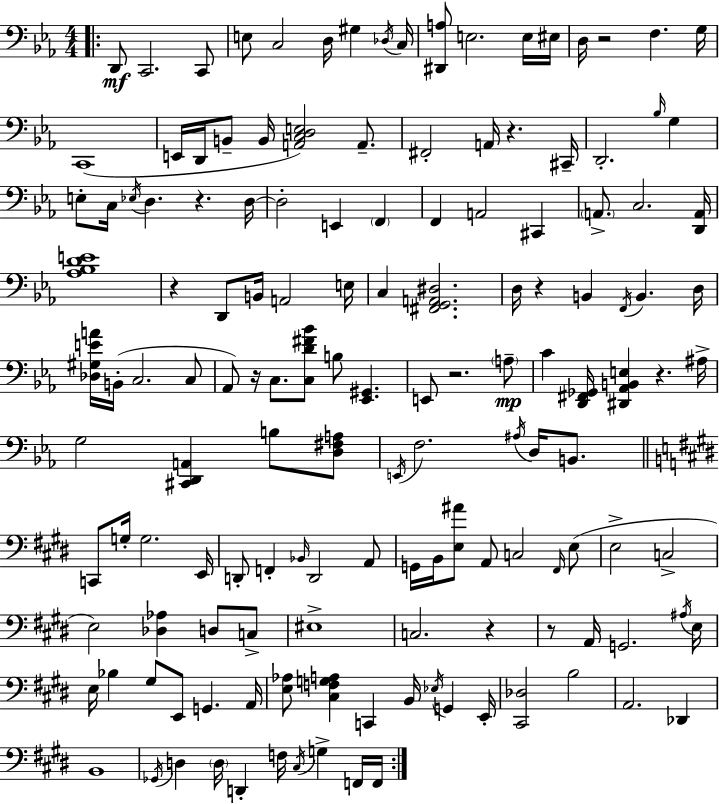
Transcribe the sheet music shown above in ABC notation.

X:1
T:
M:4/4
L:1/8
K:Cm clef=bass
|: !mf!D,, C,,6 C,, | =E, C,4 D,/2 ^G,2 {/_D,/2} C,/2 | [^D,,=A,] =E,6 =E,/2 ^E,/2 | D,/2 z4 F,3 G,/2 |
(C,,8 | =E,,/2 D,,/2 !tenuto!=B,, =B,,/2 [=A,,C,D,=E,]4) !tenuto!=A,,3/2 | .^F,,4 =A,,/2 z3 !tenuto!^C,,/2 | .D,,6 {B,/2} G,2 |
.=E, C,/2 {/_E,/2} D,3 z3 D,/2- | .D,4 =E,,2 F,,2 | F,,2 =A,,4 ^C,,2 | !accent!=A,,3/2 C,6 [D,,=A,,]/2 |
[A,B,D=E]8 | z2 D,, =B,,/2 =A,,4 =E,/2 | C,2 [^F,,G,,=A,,^D,]6 | D,/2 z2 =B,,2 {/F,,/2} =B,,3 D,/2 |
[_D,^G,=E=A]/2 (.=B,,/2 C,6 C, | A,,) z/2 C,3/2 [C,D^FB] =B, [E,,^G,,]3 | =E,, z6 !mp!!tenuto!=A, | C2 [D,,^F,,_G,,]/2 [^D,,A,,=B,,=E,]2 z3 !accent!^A,/2 |
G,4 [^C,,D,,=A,,]2 =B, [D,^F,=A,] | {/=E,,/2} F,6 {/^A,/2} D,/2 =B,,3/2 ||
K:E clef=bass
=C,, .=G,/2 =G,6 E,,/2 | .=D,, .=F,,2 {_B,,/2} =D,,4 A,, | =G,,/2 B,,/2 [E,^A] =A,, =C,4 {F,,/2} (E, | !accent!E,4 !accent!=C,4 |
E,4) [_D,_A,]2 =D, !accent!=C, | !accent!^E,8 | =C,6 z2 | z A,,/2 =G,,6 {/^A,/2} E,/2 |
E,/2 _B,2 G, E,, =G,,3 A,,/2 | [E,_A,] [C,=F,=G,=A,]2 =C,,2 B,,/2 {/_E,/2} =G,,2 .=E,,/2 | [C,,_D,]4 B,4 | A,,6 _D,,2 |
B,,8 | {/_G,,/2} =D,2 =D,/2 .=D,,2 =F,/2 {/C,/2} !accent!=G,2 =F,,/2 =F,,/2 :|